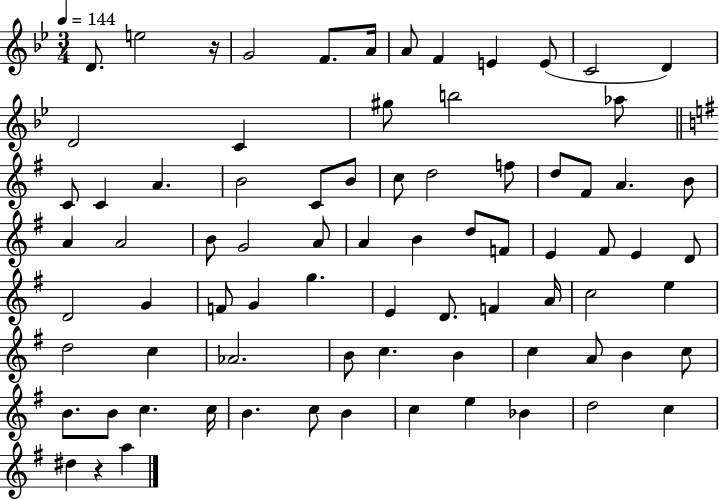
D4/e. E5/h R/s G4/h F4/e. A4/s A4/e F4/q E4/q E4/e C4/h D4/q D4/h C4/q G#5/e B5/h Ab5/e C4/e C4/q A4/q. B4/h C4/e B4/e C5/e D5/h F5/e D5/e F#4/e A4/q. B4/e A4/q A4/h B4/e G4/h A4/e A4/q B4/q D5/e F4/e E4/q F#4/e E4/q D4/e D4/h G4/q F4/e G4/q G5/q. E4/q D4/e. F4/q A4/s C5/h E5/q D5/h C5/q Ab4/h. B4/e C5/q. B4/q C5/q A4/e B4/q C5/e B4/e. B4/e C5/q. C5/s B4/q. C5/e B4/q C5/q E5/q Bb4/q D5/h C5/q D#5/q R/q A5/q